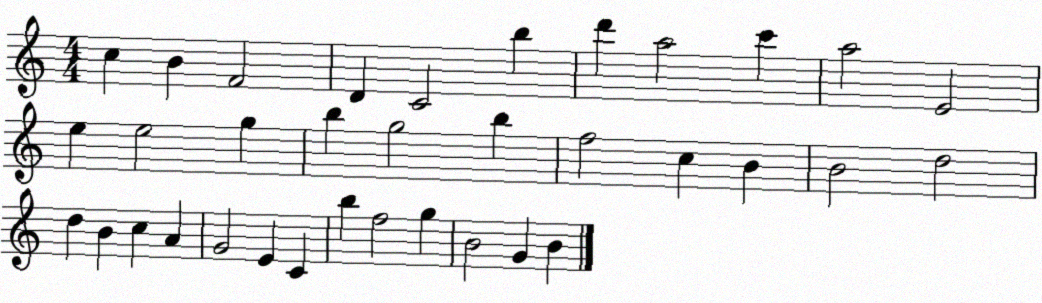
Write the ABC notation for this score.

X:1
T:
M:4/4
L:1/8
K:C
c2 B2 F4 | D2 C4 b2 | d'2 a4 c'2 | a4 E4 |
e2 e4 g2 | b2 g4 b2 | f4 c2 B2 | B4 d4 |
d2 B2 c2 A2 | G4 E2 C2 | b2 f4 g2 | B4 G2 B2 |]